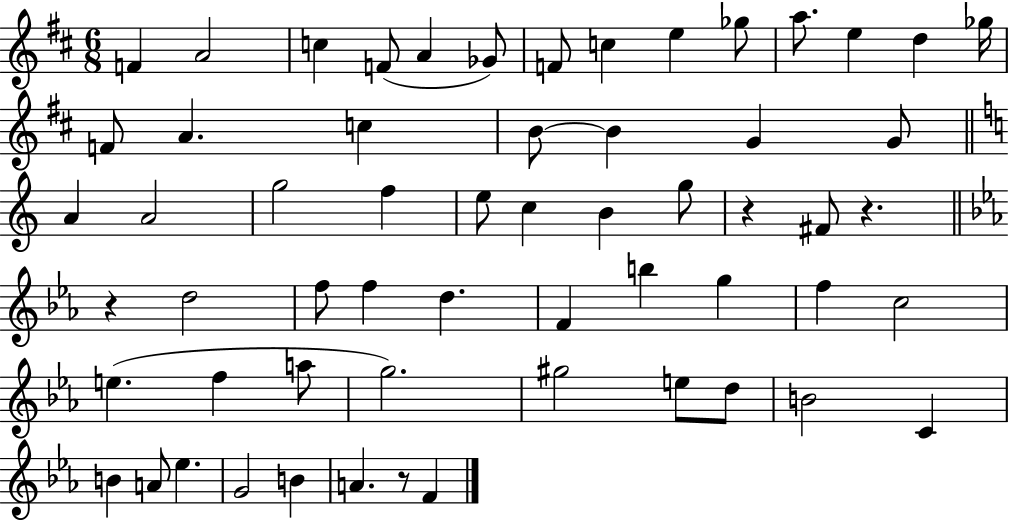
X:1
T:
M:6/8
L:1/8
K:D
=F2 A4 | =c2 (=F A2 _G) | =F =c2 e2 _g | a3/2 e2 d2 _g/2 |
=F A3 =c2 | B- B2 G2 G ||
K:Am
A2 A4 | g4 f2 | e c2 B2 g | z2 ^F z3 ||
K:Eb
z2 d4 | f f2 d3 | F2 =b2 g2 | f2 c4 |
(=e3 f2 =a | g6) | ^g4 =e d | =B4 C2 |
=B2 =A e3 | G4 =B2 | =A3 z F2 |]